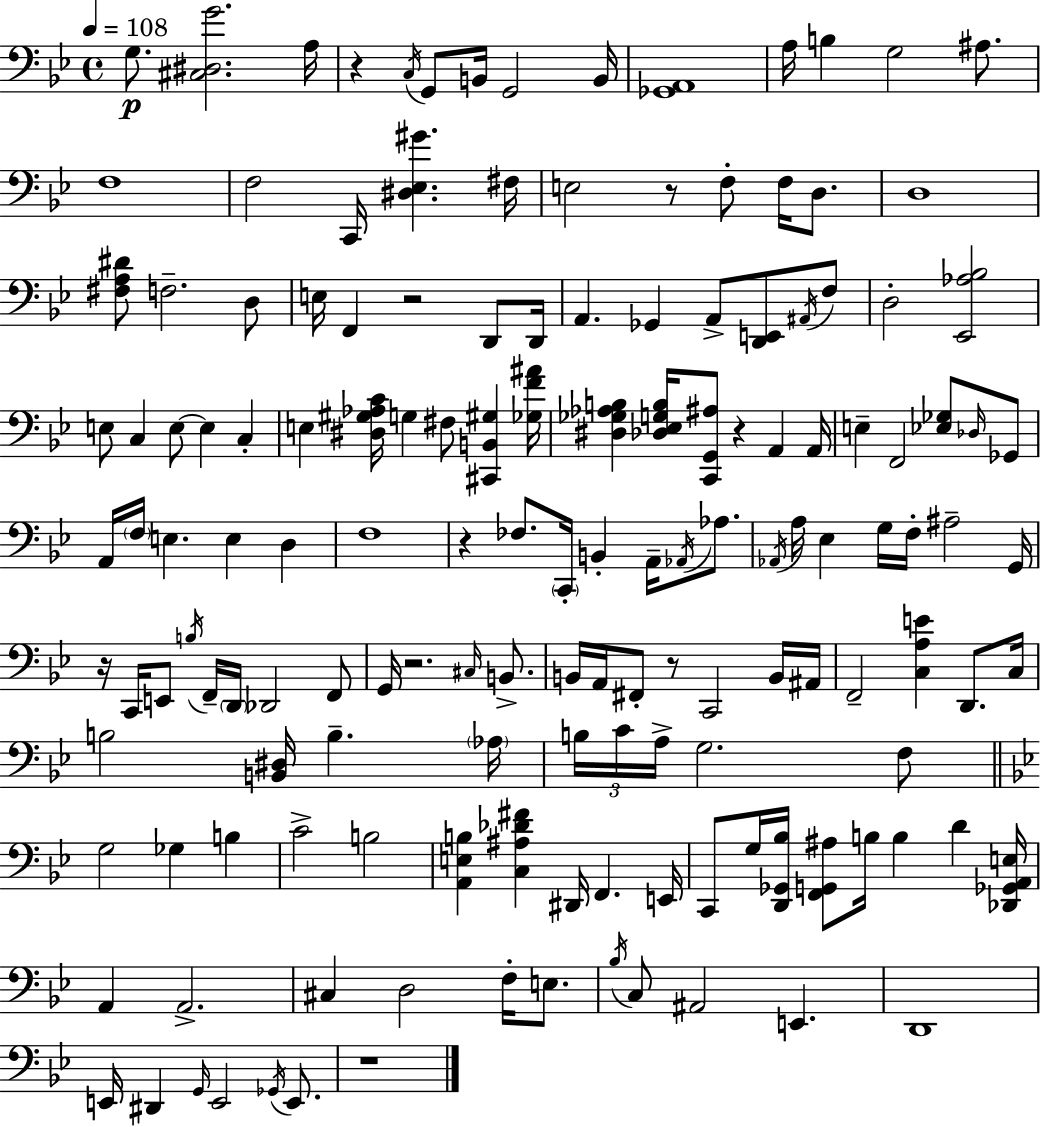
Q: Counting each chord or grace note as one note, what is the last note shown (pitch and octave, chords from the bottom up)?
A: E2